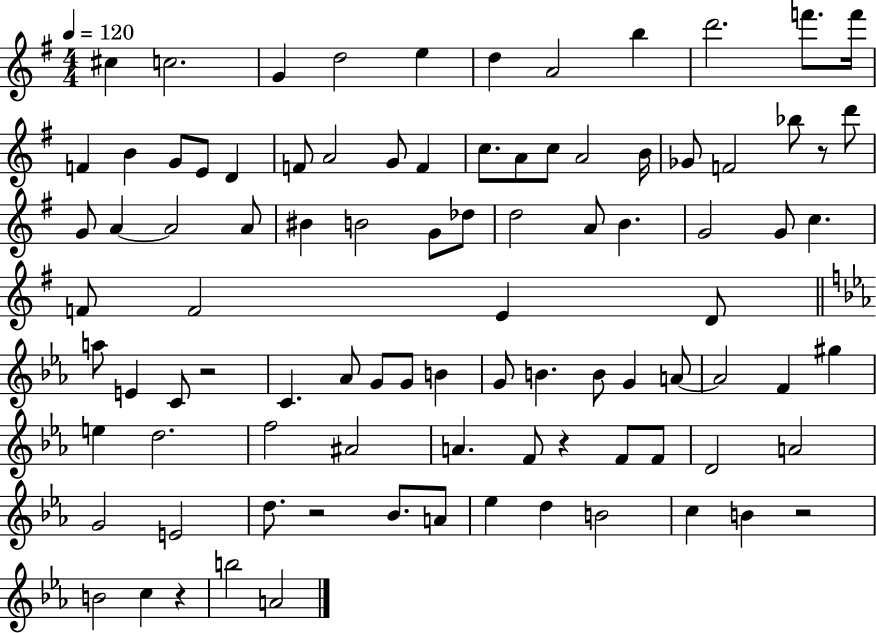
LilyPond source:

{
  \clef treble
  \numericTimeSignature
  \time 4/4
  \key g \major
  \tempo 4 = 120
  cis''4 c''2. | g'4 d''2 e''4 | d''4 a'2 b''4 | d'''2. f'''8. f'''16 | \break f'4 b'4 g'8 e'8 d'4 | f'8 a'2 g'8 f'4 | c''8. a'8 c''8 a'2 b'16 | ges'8 f'2 bes''8 r8 d'''8 | \break g'8 a'4~ a'2 a'8 | bis'4 b'2 g'8 des''8 | d''2 a'8 b'4. | g'2 g'8 c''4. | \break f'8 f'2 e'4 d'8 | \bar "||" \break \key c \minor a''8 e'4 c'8 r2 | c'4. aes'8 g'8 g'8 b'4 | g'8 b'4. b'8 g'4 a'8~ | a'2 f'4 gis''4 | \break e''4 d''2. | f''2 ais'2 | a'4. f'8 r4 f'8 f'8 | d'2 a'2 | \break g'2 e'2 | d''8. r2 bes'8. a'8 | ees''4 d''4 b'2 | c''4 b'4 r2 | \break b'2 c''4 r4 | b''2 a'2 | \bar "|."
}